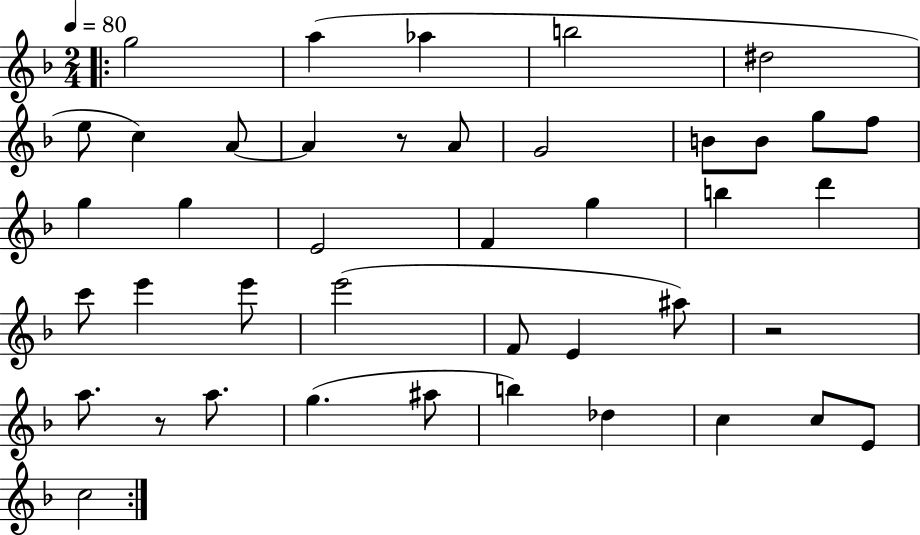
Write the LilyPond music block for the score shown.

{
  \clef treble
  \numericTimeSignature
  \time 2/4
  \key f \major
  \tempo 4 = 80
  \repeat volta 2 { \bar ".|:" g''2 | a''4( aes''4 | b''2 | dis''2 | \break e''8 c''4) a'8~ | a'4 r8 a'8 | g'2 | b'8 b'8 g''8 f''8 | \break g''4 g''4 | e'2 | f'4 g''4 | b''4 d'''4 | \break c'''8 e'''4 e'''8 | e'''2( | f'8 e'4 ais''8) | r2 | \break a''8. r8 a''8. | g''4.( ais''8 | b''4) des''4 | c''4 c''8 e'8 | \break c''2 | }
}